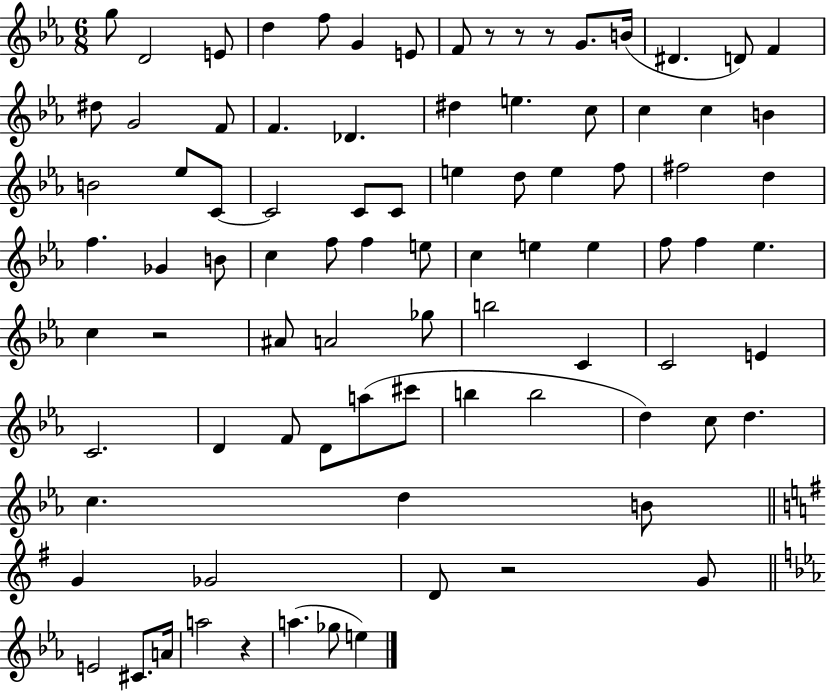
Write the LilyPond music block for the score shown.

{
  \clef treble
  \numericTimeSignature
  \time 6/8
  \key ees \major
  g''8 d'2 e'8 | d''4 f''8 g'4 e'8 | f'8 r8 r8 r8 g'8. b'16( | dis'4. d'8) f'4 | \break dis''8 g'2 f'8 | f'4. des'4. | dis''4 e''4. c''8 | c''4 c''4 b'4 | \break b'2 ees''8 c'8~ | c'2 c'8 c'8 | e''4 d''8 e''4 f''8 | fis''2 d''4 | \break f''4. ges'4 b'8 | c''4 f''8 f''4 e''8 | c''4 e''4 e''4 | f''8 f''4 ees''4. | \break c''4 r2 | ais'8 a'2 ges''8 | b''2 c'4 | c'2 e'4 | \break c'2. | d'4 f'8 d'8 a''8( cis'''8 | b''4 b''2 | d''4) c''8 d''4. | \break c''4. d''4 b'8 | \bar "||" \break \key g \major g'4 ges'2 | d'8 r2 g'8 | \bar "||" \break \key ees \major e'2 cis'8. a'16 | a''2 r4 | a''4.( ges''8 e''4) | \bar "|."
}